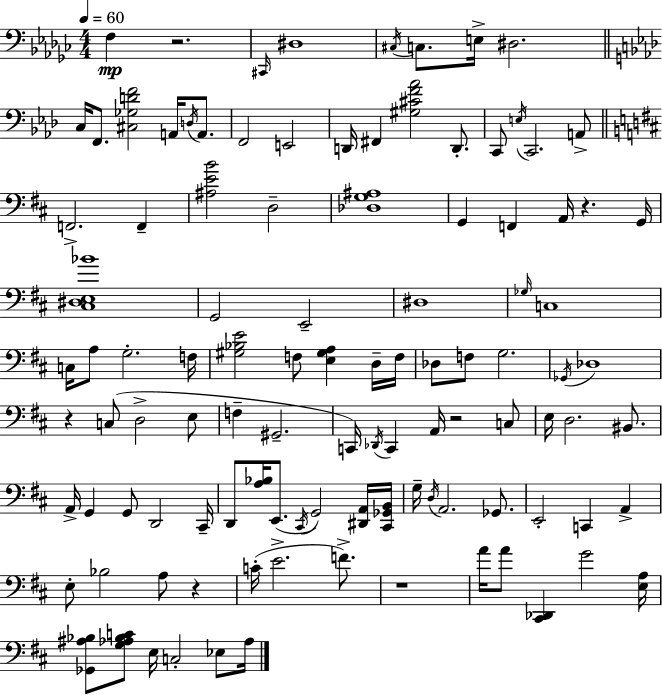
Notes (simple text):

F3/q R/h. {C#2/s} D#3/w {C#3/s} C3/e. E3/s D#3/h. C3/s F2/e. [C#3,Gb3,D4,F4]/h A2/s {D3/s} A2/e. F2/h E2/h D2/s F#2/q [G#3,C#4,F4,Ab4]/h D2/e. C2/e {E3/s} C2/h. A2/e F2/h. F2/q [A#3,E4,B4]/h D3/h [Db3,G3,A#3]/w G2/q F2/q A2/s R/q. G2/s [C#3,D#3,E3,Bb4]/w G2/h E2/h D#3/w {Gb3/s} C3/w C3/s A3/e G3/h. F3/s [G#3,Bb3,E4]/h F3/e [E3,G#3,A3]/q D3/s F3/s Db3/e F3/e G3/h. {Gb2/s} Db3/w R/q C3/e D3/h E3/e F3/q G#2/h. C2/s {Db2/s} C2/q A2/s R/h C3/e E3/s D3/h. B#2/e. A2/s G2/q G2/e D2/h C#2/s D2/e [A3,Bb3]/s E2/e. {C#2/s} G2/h [D#2,A2]/s [C#2,Gb2,B2]/s G3/s {D3/s} A2/h. Gb2/e. E2/h C2/q A2/q E3/e Bb3/h A3/e R/q C4/s E4/h. F4/e. R/w A4/s A4/e [C#2,Db2]/q G4/h [E3,A3]/s [Gb2,A#3,Bb3]/e [G3,Ab3,Bb3,C4]/e E3/s C3/h Eb3/e Ab3/s